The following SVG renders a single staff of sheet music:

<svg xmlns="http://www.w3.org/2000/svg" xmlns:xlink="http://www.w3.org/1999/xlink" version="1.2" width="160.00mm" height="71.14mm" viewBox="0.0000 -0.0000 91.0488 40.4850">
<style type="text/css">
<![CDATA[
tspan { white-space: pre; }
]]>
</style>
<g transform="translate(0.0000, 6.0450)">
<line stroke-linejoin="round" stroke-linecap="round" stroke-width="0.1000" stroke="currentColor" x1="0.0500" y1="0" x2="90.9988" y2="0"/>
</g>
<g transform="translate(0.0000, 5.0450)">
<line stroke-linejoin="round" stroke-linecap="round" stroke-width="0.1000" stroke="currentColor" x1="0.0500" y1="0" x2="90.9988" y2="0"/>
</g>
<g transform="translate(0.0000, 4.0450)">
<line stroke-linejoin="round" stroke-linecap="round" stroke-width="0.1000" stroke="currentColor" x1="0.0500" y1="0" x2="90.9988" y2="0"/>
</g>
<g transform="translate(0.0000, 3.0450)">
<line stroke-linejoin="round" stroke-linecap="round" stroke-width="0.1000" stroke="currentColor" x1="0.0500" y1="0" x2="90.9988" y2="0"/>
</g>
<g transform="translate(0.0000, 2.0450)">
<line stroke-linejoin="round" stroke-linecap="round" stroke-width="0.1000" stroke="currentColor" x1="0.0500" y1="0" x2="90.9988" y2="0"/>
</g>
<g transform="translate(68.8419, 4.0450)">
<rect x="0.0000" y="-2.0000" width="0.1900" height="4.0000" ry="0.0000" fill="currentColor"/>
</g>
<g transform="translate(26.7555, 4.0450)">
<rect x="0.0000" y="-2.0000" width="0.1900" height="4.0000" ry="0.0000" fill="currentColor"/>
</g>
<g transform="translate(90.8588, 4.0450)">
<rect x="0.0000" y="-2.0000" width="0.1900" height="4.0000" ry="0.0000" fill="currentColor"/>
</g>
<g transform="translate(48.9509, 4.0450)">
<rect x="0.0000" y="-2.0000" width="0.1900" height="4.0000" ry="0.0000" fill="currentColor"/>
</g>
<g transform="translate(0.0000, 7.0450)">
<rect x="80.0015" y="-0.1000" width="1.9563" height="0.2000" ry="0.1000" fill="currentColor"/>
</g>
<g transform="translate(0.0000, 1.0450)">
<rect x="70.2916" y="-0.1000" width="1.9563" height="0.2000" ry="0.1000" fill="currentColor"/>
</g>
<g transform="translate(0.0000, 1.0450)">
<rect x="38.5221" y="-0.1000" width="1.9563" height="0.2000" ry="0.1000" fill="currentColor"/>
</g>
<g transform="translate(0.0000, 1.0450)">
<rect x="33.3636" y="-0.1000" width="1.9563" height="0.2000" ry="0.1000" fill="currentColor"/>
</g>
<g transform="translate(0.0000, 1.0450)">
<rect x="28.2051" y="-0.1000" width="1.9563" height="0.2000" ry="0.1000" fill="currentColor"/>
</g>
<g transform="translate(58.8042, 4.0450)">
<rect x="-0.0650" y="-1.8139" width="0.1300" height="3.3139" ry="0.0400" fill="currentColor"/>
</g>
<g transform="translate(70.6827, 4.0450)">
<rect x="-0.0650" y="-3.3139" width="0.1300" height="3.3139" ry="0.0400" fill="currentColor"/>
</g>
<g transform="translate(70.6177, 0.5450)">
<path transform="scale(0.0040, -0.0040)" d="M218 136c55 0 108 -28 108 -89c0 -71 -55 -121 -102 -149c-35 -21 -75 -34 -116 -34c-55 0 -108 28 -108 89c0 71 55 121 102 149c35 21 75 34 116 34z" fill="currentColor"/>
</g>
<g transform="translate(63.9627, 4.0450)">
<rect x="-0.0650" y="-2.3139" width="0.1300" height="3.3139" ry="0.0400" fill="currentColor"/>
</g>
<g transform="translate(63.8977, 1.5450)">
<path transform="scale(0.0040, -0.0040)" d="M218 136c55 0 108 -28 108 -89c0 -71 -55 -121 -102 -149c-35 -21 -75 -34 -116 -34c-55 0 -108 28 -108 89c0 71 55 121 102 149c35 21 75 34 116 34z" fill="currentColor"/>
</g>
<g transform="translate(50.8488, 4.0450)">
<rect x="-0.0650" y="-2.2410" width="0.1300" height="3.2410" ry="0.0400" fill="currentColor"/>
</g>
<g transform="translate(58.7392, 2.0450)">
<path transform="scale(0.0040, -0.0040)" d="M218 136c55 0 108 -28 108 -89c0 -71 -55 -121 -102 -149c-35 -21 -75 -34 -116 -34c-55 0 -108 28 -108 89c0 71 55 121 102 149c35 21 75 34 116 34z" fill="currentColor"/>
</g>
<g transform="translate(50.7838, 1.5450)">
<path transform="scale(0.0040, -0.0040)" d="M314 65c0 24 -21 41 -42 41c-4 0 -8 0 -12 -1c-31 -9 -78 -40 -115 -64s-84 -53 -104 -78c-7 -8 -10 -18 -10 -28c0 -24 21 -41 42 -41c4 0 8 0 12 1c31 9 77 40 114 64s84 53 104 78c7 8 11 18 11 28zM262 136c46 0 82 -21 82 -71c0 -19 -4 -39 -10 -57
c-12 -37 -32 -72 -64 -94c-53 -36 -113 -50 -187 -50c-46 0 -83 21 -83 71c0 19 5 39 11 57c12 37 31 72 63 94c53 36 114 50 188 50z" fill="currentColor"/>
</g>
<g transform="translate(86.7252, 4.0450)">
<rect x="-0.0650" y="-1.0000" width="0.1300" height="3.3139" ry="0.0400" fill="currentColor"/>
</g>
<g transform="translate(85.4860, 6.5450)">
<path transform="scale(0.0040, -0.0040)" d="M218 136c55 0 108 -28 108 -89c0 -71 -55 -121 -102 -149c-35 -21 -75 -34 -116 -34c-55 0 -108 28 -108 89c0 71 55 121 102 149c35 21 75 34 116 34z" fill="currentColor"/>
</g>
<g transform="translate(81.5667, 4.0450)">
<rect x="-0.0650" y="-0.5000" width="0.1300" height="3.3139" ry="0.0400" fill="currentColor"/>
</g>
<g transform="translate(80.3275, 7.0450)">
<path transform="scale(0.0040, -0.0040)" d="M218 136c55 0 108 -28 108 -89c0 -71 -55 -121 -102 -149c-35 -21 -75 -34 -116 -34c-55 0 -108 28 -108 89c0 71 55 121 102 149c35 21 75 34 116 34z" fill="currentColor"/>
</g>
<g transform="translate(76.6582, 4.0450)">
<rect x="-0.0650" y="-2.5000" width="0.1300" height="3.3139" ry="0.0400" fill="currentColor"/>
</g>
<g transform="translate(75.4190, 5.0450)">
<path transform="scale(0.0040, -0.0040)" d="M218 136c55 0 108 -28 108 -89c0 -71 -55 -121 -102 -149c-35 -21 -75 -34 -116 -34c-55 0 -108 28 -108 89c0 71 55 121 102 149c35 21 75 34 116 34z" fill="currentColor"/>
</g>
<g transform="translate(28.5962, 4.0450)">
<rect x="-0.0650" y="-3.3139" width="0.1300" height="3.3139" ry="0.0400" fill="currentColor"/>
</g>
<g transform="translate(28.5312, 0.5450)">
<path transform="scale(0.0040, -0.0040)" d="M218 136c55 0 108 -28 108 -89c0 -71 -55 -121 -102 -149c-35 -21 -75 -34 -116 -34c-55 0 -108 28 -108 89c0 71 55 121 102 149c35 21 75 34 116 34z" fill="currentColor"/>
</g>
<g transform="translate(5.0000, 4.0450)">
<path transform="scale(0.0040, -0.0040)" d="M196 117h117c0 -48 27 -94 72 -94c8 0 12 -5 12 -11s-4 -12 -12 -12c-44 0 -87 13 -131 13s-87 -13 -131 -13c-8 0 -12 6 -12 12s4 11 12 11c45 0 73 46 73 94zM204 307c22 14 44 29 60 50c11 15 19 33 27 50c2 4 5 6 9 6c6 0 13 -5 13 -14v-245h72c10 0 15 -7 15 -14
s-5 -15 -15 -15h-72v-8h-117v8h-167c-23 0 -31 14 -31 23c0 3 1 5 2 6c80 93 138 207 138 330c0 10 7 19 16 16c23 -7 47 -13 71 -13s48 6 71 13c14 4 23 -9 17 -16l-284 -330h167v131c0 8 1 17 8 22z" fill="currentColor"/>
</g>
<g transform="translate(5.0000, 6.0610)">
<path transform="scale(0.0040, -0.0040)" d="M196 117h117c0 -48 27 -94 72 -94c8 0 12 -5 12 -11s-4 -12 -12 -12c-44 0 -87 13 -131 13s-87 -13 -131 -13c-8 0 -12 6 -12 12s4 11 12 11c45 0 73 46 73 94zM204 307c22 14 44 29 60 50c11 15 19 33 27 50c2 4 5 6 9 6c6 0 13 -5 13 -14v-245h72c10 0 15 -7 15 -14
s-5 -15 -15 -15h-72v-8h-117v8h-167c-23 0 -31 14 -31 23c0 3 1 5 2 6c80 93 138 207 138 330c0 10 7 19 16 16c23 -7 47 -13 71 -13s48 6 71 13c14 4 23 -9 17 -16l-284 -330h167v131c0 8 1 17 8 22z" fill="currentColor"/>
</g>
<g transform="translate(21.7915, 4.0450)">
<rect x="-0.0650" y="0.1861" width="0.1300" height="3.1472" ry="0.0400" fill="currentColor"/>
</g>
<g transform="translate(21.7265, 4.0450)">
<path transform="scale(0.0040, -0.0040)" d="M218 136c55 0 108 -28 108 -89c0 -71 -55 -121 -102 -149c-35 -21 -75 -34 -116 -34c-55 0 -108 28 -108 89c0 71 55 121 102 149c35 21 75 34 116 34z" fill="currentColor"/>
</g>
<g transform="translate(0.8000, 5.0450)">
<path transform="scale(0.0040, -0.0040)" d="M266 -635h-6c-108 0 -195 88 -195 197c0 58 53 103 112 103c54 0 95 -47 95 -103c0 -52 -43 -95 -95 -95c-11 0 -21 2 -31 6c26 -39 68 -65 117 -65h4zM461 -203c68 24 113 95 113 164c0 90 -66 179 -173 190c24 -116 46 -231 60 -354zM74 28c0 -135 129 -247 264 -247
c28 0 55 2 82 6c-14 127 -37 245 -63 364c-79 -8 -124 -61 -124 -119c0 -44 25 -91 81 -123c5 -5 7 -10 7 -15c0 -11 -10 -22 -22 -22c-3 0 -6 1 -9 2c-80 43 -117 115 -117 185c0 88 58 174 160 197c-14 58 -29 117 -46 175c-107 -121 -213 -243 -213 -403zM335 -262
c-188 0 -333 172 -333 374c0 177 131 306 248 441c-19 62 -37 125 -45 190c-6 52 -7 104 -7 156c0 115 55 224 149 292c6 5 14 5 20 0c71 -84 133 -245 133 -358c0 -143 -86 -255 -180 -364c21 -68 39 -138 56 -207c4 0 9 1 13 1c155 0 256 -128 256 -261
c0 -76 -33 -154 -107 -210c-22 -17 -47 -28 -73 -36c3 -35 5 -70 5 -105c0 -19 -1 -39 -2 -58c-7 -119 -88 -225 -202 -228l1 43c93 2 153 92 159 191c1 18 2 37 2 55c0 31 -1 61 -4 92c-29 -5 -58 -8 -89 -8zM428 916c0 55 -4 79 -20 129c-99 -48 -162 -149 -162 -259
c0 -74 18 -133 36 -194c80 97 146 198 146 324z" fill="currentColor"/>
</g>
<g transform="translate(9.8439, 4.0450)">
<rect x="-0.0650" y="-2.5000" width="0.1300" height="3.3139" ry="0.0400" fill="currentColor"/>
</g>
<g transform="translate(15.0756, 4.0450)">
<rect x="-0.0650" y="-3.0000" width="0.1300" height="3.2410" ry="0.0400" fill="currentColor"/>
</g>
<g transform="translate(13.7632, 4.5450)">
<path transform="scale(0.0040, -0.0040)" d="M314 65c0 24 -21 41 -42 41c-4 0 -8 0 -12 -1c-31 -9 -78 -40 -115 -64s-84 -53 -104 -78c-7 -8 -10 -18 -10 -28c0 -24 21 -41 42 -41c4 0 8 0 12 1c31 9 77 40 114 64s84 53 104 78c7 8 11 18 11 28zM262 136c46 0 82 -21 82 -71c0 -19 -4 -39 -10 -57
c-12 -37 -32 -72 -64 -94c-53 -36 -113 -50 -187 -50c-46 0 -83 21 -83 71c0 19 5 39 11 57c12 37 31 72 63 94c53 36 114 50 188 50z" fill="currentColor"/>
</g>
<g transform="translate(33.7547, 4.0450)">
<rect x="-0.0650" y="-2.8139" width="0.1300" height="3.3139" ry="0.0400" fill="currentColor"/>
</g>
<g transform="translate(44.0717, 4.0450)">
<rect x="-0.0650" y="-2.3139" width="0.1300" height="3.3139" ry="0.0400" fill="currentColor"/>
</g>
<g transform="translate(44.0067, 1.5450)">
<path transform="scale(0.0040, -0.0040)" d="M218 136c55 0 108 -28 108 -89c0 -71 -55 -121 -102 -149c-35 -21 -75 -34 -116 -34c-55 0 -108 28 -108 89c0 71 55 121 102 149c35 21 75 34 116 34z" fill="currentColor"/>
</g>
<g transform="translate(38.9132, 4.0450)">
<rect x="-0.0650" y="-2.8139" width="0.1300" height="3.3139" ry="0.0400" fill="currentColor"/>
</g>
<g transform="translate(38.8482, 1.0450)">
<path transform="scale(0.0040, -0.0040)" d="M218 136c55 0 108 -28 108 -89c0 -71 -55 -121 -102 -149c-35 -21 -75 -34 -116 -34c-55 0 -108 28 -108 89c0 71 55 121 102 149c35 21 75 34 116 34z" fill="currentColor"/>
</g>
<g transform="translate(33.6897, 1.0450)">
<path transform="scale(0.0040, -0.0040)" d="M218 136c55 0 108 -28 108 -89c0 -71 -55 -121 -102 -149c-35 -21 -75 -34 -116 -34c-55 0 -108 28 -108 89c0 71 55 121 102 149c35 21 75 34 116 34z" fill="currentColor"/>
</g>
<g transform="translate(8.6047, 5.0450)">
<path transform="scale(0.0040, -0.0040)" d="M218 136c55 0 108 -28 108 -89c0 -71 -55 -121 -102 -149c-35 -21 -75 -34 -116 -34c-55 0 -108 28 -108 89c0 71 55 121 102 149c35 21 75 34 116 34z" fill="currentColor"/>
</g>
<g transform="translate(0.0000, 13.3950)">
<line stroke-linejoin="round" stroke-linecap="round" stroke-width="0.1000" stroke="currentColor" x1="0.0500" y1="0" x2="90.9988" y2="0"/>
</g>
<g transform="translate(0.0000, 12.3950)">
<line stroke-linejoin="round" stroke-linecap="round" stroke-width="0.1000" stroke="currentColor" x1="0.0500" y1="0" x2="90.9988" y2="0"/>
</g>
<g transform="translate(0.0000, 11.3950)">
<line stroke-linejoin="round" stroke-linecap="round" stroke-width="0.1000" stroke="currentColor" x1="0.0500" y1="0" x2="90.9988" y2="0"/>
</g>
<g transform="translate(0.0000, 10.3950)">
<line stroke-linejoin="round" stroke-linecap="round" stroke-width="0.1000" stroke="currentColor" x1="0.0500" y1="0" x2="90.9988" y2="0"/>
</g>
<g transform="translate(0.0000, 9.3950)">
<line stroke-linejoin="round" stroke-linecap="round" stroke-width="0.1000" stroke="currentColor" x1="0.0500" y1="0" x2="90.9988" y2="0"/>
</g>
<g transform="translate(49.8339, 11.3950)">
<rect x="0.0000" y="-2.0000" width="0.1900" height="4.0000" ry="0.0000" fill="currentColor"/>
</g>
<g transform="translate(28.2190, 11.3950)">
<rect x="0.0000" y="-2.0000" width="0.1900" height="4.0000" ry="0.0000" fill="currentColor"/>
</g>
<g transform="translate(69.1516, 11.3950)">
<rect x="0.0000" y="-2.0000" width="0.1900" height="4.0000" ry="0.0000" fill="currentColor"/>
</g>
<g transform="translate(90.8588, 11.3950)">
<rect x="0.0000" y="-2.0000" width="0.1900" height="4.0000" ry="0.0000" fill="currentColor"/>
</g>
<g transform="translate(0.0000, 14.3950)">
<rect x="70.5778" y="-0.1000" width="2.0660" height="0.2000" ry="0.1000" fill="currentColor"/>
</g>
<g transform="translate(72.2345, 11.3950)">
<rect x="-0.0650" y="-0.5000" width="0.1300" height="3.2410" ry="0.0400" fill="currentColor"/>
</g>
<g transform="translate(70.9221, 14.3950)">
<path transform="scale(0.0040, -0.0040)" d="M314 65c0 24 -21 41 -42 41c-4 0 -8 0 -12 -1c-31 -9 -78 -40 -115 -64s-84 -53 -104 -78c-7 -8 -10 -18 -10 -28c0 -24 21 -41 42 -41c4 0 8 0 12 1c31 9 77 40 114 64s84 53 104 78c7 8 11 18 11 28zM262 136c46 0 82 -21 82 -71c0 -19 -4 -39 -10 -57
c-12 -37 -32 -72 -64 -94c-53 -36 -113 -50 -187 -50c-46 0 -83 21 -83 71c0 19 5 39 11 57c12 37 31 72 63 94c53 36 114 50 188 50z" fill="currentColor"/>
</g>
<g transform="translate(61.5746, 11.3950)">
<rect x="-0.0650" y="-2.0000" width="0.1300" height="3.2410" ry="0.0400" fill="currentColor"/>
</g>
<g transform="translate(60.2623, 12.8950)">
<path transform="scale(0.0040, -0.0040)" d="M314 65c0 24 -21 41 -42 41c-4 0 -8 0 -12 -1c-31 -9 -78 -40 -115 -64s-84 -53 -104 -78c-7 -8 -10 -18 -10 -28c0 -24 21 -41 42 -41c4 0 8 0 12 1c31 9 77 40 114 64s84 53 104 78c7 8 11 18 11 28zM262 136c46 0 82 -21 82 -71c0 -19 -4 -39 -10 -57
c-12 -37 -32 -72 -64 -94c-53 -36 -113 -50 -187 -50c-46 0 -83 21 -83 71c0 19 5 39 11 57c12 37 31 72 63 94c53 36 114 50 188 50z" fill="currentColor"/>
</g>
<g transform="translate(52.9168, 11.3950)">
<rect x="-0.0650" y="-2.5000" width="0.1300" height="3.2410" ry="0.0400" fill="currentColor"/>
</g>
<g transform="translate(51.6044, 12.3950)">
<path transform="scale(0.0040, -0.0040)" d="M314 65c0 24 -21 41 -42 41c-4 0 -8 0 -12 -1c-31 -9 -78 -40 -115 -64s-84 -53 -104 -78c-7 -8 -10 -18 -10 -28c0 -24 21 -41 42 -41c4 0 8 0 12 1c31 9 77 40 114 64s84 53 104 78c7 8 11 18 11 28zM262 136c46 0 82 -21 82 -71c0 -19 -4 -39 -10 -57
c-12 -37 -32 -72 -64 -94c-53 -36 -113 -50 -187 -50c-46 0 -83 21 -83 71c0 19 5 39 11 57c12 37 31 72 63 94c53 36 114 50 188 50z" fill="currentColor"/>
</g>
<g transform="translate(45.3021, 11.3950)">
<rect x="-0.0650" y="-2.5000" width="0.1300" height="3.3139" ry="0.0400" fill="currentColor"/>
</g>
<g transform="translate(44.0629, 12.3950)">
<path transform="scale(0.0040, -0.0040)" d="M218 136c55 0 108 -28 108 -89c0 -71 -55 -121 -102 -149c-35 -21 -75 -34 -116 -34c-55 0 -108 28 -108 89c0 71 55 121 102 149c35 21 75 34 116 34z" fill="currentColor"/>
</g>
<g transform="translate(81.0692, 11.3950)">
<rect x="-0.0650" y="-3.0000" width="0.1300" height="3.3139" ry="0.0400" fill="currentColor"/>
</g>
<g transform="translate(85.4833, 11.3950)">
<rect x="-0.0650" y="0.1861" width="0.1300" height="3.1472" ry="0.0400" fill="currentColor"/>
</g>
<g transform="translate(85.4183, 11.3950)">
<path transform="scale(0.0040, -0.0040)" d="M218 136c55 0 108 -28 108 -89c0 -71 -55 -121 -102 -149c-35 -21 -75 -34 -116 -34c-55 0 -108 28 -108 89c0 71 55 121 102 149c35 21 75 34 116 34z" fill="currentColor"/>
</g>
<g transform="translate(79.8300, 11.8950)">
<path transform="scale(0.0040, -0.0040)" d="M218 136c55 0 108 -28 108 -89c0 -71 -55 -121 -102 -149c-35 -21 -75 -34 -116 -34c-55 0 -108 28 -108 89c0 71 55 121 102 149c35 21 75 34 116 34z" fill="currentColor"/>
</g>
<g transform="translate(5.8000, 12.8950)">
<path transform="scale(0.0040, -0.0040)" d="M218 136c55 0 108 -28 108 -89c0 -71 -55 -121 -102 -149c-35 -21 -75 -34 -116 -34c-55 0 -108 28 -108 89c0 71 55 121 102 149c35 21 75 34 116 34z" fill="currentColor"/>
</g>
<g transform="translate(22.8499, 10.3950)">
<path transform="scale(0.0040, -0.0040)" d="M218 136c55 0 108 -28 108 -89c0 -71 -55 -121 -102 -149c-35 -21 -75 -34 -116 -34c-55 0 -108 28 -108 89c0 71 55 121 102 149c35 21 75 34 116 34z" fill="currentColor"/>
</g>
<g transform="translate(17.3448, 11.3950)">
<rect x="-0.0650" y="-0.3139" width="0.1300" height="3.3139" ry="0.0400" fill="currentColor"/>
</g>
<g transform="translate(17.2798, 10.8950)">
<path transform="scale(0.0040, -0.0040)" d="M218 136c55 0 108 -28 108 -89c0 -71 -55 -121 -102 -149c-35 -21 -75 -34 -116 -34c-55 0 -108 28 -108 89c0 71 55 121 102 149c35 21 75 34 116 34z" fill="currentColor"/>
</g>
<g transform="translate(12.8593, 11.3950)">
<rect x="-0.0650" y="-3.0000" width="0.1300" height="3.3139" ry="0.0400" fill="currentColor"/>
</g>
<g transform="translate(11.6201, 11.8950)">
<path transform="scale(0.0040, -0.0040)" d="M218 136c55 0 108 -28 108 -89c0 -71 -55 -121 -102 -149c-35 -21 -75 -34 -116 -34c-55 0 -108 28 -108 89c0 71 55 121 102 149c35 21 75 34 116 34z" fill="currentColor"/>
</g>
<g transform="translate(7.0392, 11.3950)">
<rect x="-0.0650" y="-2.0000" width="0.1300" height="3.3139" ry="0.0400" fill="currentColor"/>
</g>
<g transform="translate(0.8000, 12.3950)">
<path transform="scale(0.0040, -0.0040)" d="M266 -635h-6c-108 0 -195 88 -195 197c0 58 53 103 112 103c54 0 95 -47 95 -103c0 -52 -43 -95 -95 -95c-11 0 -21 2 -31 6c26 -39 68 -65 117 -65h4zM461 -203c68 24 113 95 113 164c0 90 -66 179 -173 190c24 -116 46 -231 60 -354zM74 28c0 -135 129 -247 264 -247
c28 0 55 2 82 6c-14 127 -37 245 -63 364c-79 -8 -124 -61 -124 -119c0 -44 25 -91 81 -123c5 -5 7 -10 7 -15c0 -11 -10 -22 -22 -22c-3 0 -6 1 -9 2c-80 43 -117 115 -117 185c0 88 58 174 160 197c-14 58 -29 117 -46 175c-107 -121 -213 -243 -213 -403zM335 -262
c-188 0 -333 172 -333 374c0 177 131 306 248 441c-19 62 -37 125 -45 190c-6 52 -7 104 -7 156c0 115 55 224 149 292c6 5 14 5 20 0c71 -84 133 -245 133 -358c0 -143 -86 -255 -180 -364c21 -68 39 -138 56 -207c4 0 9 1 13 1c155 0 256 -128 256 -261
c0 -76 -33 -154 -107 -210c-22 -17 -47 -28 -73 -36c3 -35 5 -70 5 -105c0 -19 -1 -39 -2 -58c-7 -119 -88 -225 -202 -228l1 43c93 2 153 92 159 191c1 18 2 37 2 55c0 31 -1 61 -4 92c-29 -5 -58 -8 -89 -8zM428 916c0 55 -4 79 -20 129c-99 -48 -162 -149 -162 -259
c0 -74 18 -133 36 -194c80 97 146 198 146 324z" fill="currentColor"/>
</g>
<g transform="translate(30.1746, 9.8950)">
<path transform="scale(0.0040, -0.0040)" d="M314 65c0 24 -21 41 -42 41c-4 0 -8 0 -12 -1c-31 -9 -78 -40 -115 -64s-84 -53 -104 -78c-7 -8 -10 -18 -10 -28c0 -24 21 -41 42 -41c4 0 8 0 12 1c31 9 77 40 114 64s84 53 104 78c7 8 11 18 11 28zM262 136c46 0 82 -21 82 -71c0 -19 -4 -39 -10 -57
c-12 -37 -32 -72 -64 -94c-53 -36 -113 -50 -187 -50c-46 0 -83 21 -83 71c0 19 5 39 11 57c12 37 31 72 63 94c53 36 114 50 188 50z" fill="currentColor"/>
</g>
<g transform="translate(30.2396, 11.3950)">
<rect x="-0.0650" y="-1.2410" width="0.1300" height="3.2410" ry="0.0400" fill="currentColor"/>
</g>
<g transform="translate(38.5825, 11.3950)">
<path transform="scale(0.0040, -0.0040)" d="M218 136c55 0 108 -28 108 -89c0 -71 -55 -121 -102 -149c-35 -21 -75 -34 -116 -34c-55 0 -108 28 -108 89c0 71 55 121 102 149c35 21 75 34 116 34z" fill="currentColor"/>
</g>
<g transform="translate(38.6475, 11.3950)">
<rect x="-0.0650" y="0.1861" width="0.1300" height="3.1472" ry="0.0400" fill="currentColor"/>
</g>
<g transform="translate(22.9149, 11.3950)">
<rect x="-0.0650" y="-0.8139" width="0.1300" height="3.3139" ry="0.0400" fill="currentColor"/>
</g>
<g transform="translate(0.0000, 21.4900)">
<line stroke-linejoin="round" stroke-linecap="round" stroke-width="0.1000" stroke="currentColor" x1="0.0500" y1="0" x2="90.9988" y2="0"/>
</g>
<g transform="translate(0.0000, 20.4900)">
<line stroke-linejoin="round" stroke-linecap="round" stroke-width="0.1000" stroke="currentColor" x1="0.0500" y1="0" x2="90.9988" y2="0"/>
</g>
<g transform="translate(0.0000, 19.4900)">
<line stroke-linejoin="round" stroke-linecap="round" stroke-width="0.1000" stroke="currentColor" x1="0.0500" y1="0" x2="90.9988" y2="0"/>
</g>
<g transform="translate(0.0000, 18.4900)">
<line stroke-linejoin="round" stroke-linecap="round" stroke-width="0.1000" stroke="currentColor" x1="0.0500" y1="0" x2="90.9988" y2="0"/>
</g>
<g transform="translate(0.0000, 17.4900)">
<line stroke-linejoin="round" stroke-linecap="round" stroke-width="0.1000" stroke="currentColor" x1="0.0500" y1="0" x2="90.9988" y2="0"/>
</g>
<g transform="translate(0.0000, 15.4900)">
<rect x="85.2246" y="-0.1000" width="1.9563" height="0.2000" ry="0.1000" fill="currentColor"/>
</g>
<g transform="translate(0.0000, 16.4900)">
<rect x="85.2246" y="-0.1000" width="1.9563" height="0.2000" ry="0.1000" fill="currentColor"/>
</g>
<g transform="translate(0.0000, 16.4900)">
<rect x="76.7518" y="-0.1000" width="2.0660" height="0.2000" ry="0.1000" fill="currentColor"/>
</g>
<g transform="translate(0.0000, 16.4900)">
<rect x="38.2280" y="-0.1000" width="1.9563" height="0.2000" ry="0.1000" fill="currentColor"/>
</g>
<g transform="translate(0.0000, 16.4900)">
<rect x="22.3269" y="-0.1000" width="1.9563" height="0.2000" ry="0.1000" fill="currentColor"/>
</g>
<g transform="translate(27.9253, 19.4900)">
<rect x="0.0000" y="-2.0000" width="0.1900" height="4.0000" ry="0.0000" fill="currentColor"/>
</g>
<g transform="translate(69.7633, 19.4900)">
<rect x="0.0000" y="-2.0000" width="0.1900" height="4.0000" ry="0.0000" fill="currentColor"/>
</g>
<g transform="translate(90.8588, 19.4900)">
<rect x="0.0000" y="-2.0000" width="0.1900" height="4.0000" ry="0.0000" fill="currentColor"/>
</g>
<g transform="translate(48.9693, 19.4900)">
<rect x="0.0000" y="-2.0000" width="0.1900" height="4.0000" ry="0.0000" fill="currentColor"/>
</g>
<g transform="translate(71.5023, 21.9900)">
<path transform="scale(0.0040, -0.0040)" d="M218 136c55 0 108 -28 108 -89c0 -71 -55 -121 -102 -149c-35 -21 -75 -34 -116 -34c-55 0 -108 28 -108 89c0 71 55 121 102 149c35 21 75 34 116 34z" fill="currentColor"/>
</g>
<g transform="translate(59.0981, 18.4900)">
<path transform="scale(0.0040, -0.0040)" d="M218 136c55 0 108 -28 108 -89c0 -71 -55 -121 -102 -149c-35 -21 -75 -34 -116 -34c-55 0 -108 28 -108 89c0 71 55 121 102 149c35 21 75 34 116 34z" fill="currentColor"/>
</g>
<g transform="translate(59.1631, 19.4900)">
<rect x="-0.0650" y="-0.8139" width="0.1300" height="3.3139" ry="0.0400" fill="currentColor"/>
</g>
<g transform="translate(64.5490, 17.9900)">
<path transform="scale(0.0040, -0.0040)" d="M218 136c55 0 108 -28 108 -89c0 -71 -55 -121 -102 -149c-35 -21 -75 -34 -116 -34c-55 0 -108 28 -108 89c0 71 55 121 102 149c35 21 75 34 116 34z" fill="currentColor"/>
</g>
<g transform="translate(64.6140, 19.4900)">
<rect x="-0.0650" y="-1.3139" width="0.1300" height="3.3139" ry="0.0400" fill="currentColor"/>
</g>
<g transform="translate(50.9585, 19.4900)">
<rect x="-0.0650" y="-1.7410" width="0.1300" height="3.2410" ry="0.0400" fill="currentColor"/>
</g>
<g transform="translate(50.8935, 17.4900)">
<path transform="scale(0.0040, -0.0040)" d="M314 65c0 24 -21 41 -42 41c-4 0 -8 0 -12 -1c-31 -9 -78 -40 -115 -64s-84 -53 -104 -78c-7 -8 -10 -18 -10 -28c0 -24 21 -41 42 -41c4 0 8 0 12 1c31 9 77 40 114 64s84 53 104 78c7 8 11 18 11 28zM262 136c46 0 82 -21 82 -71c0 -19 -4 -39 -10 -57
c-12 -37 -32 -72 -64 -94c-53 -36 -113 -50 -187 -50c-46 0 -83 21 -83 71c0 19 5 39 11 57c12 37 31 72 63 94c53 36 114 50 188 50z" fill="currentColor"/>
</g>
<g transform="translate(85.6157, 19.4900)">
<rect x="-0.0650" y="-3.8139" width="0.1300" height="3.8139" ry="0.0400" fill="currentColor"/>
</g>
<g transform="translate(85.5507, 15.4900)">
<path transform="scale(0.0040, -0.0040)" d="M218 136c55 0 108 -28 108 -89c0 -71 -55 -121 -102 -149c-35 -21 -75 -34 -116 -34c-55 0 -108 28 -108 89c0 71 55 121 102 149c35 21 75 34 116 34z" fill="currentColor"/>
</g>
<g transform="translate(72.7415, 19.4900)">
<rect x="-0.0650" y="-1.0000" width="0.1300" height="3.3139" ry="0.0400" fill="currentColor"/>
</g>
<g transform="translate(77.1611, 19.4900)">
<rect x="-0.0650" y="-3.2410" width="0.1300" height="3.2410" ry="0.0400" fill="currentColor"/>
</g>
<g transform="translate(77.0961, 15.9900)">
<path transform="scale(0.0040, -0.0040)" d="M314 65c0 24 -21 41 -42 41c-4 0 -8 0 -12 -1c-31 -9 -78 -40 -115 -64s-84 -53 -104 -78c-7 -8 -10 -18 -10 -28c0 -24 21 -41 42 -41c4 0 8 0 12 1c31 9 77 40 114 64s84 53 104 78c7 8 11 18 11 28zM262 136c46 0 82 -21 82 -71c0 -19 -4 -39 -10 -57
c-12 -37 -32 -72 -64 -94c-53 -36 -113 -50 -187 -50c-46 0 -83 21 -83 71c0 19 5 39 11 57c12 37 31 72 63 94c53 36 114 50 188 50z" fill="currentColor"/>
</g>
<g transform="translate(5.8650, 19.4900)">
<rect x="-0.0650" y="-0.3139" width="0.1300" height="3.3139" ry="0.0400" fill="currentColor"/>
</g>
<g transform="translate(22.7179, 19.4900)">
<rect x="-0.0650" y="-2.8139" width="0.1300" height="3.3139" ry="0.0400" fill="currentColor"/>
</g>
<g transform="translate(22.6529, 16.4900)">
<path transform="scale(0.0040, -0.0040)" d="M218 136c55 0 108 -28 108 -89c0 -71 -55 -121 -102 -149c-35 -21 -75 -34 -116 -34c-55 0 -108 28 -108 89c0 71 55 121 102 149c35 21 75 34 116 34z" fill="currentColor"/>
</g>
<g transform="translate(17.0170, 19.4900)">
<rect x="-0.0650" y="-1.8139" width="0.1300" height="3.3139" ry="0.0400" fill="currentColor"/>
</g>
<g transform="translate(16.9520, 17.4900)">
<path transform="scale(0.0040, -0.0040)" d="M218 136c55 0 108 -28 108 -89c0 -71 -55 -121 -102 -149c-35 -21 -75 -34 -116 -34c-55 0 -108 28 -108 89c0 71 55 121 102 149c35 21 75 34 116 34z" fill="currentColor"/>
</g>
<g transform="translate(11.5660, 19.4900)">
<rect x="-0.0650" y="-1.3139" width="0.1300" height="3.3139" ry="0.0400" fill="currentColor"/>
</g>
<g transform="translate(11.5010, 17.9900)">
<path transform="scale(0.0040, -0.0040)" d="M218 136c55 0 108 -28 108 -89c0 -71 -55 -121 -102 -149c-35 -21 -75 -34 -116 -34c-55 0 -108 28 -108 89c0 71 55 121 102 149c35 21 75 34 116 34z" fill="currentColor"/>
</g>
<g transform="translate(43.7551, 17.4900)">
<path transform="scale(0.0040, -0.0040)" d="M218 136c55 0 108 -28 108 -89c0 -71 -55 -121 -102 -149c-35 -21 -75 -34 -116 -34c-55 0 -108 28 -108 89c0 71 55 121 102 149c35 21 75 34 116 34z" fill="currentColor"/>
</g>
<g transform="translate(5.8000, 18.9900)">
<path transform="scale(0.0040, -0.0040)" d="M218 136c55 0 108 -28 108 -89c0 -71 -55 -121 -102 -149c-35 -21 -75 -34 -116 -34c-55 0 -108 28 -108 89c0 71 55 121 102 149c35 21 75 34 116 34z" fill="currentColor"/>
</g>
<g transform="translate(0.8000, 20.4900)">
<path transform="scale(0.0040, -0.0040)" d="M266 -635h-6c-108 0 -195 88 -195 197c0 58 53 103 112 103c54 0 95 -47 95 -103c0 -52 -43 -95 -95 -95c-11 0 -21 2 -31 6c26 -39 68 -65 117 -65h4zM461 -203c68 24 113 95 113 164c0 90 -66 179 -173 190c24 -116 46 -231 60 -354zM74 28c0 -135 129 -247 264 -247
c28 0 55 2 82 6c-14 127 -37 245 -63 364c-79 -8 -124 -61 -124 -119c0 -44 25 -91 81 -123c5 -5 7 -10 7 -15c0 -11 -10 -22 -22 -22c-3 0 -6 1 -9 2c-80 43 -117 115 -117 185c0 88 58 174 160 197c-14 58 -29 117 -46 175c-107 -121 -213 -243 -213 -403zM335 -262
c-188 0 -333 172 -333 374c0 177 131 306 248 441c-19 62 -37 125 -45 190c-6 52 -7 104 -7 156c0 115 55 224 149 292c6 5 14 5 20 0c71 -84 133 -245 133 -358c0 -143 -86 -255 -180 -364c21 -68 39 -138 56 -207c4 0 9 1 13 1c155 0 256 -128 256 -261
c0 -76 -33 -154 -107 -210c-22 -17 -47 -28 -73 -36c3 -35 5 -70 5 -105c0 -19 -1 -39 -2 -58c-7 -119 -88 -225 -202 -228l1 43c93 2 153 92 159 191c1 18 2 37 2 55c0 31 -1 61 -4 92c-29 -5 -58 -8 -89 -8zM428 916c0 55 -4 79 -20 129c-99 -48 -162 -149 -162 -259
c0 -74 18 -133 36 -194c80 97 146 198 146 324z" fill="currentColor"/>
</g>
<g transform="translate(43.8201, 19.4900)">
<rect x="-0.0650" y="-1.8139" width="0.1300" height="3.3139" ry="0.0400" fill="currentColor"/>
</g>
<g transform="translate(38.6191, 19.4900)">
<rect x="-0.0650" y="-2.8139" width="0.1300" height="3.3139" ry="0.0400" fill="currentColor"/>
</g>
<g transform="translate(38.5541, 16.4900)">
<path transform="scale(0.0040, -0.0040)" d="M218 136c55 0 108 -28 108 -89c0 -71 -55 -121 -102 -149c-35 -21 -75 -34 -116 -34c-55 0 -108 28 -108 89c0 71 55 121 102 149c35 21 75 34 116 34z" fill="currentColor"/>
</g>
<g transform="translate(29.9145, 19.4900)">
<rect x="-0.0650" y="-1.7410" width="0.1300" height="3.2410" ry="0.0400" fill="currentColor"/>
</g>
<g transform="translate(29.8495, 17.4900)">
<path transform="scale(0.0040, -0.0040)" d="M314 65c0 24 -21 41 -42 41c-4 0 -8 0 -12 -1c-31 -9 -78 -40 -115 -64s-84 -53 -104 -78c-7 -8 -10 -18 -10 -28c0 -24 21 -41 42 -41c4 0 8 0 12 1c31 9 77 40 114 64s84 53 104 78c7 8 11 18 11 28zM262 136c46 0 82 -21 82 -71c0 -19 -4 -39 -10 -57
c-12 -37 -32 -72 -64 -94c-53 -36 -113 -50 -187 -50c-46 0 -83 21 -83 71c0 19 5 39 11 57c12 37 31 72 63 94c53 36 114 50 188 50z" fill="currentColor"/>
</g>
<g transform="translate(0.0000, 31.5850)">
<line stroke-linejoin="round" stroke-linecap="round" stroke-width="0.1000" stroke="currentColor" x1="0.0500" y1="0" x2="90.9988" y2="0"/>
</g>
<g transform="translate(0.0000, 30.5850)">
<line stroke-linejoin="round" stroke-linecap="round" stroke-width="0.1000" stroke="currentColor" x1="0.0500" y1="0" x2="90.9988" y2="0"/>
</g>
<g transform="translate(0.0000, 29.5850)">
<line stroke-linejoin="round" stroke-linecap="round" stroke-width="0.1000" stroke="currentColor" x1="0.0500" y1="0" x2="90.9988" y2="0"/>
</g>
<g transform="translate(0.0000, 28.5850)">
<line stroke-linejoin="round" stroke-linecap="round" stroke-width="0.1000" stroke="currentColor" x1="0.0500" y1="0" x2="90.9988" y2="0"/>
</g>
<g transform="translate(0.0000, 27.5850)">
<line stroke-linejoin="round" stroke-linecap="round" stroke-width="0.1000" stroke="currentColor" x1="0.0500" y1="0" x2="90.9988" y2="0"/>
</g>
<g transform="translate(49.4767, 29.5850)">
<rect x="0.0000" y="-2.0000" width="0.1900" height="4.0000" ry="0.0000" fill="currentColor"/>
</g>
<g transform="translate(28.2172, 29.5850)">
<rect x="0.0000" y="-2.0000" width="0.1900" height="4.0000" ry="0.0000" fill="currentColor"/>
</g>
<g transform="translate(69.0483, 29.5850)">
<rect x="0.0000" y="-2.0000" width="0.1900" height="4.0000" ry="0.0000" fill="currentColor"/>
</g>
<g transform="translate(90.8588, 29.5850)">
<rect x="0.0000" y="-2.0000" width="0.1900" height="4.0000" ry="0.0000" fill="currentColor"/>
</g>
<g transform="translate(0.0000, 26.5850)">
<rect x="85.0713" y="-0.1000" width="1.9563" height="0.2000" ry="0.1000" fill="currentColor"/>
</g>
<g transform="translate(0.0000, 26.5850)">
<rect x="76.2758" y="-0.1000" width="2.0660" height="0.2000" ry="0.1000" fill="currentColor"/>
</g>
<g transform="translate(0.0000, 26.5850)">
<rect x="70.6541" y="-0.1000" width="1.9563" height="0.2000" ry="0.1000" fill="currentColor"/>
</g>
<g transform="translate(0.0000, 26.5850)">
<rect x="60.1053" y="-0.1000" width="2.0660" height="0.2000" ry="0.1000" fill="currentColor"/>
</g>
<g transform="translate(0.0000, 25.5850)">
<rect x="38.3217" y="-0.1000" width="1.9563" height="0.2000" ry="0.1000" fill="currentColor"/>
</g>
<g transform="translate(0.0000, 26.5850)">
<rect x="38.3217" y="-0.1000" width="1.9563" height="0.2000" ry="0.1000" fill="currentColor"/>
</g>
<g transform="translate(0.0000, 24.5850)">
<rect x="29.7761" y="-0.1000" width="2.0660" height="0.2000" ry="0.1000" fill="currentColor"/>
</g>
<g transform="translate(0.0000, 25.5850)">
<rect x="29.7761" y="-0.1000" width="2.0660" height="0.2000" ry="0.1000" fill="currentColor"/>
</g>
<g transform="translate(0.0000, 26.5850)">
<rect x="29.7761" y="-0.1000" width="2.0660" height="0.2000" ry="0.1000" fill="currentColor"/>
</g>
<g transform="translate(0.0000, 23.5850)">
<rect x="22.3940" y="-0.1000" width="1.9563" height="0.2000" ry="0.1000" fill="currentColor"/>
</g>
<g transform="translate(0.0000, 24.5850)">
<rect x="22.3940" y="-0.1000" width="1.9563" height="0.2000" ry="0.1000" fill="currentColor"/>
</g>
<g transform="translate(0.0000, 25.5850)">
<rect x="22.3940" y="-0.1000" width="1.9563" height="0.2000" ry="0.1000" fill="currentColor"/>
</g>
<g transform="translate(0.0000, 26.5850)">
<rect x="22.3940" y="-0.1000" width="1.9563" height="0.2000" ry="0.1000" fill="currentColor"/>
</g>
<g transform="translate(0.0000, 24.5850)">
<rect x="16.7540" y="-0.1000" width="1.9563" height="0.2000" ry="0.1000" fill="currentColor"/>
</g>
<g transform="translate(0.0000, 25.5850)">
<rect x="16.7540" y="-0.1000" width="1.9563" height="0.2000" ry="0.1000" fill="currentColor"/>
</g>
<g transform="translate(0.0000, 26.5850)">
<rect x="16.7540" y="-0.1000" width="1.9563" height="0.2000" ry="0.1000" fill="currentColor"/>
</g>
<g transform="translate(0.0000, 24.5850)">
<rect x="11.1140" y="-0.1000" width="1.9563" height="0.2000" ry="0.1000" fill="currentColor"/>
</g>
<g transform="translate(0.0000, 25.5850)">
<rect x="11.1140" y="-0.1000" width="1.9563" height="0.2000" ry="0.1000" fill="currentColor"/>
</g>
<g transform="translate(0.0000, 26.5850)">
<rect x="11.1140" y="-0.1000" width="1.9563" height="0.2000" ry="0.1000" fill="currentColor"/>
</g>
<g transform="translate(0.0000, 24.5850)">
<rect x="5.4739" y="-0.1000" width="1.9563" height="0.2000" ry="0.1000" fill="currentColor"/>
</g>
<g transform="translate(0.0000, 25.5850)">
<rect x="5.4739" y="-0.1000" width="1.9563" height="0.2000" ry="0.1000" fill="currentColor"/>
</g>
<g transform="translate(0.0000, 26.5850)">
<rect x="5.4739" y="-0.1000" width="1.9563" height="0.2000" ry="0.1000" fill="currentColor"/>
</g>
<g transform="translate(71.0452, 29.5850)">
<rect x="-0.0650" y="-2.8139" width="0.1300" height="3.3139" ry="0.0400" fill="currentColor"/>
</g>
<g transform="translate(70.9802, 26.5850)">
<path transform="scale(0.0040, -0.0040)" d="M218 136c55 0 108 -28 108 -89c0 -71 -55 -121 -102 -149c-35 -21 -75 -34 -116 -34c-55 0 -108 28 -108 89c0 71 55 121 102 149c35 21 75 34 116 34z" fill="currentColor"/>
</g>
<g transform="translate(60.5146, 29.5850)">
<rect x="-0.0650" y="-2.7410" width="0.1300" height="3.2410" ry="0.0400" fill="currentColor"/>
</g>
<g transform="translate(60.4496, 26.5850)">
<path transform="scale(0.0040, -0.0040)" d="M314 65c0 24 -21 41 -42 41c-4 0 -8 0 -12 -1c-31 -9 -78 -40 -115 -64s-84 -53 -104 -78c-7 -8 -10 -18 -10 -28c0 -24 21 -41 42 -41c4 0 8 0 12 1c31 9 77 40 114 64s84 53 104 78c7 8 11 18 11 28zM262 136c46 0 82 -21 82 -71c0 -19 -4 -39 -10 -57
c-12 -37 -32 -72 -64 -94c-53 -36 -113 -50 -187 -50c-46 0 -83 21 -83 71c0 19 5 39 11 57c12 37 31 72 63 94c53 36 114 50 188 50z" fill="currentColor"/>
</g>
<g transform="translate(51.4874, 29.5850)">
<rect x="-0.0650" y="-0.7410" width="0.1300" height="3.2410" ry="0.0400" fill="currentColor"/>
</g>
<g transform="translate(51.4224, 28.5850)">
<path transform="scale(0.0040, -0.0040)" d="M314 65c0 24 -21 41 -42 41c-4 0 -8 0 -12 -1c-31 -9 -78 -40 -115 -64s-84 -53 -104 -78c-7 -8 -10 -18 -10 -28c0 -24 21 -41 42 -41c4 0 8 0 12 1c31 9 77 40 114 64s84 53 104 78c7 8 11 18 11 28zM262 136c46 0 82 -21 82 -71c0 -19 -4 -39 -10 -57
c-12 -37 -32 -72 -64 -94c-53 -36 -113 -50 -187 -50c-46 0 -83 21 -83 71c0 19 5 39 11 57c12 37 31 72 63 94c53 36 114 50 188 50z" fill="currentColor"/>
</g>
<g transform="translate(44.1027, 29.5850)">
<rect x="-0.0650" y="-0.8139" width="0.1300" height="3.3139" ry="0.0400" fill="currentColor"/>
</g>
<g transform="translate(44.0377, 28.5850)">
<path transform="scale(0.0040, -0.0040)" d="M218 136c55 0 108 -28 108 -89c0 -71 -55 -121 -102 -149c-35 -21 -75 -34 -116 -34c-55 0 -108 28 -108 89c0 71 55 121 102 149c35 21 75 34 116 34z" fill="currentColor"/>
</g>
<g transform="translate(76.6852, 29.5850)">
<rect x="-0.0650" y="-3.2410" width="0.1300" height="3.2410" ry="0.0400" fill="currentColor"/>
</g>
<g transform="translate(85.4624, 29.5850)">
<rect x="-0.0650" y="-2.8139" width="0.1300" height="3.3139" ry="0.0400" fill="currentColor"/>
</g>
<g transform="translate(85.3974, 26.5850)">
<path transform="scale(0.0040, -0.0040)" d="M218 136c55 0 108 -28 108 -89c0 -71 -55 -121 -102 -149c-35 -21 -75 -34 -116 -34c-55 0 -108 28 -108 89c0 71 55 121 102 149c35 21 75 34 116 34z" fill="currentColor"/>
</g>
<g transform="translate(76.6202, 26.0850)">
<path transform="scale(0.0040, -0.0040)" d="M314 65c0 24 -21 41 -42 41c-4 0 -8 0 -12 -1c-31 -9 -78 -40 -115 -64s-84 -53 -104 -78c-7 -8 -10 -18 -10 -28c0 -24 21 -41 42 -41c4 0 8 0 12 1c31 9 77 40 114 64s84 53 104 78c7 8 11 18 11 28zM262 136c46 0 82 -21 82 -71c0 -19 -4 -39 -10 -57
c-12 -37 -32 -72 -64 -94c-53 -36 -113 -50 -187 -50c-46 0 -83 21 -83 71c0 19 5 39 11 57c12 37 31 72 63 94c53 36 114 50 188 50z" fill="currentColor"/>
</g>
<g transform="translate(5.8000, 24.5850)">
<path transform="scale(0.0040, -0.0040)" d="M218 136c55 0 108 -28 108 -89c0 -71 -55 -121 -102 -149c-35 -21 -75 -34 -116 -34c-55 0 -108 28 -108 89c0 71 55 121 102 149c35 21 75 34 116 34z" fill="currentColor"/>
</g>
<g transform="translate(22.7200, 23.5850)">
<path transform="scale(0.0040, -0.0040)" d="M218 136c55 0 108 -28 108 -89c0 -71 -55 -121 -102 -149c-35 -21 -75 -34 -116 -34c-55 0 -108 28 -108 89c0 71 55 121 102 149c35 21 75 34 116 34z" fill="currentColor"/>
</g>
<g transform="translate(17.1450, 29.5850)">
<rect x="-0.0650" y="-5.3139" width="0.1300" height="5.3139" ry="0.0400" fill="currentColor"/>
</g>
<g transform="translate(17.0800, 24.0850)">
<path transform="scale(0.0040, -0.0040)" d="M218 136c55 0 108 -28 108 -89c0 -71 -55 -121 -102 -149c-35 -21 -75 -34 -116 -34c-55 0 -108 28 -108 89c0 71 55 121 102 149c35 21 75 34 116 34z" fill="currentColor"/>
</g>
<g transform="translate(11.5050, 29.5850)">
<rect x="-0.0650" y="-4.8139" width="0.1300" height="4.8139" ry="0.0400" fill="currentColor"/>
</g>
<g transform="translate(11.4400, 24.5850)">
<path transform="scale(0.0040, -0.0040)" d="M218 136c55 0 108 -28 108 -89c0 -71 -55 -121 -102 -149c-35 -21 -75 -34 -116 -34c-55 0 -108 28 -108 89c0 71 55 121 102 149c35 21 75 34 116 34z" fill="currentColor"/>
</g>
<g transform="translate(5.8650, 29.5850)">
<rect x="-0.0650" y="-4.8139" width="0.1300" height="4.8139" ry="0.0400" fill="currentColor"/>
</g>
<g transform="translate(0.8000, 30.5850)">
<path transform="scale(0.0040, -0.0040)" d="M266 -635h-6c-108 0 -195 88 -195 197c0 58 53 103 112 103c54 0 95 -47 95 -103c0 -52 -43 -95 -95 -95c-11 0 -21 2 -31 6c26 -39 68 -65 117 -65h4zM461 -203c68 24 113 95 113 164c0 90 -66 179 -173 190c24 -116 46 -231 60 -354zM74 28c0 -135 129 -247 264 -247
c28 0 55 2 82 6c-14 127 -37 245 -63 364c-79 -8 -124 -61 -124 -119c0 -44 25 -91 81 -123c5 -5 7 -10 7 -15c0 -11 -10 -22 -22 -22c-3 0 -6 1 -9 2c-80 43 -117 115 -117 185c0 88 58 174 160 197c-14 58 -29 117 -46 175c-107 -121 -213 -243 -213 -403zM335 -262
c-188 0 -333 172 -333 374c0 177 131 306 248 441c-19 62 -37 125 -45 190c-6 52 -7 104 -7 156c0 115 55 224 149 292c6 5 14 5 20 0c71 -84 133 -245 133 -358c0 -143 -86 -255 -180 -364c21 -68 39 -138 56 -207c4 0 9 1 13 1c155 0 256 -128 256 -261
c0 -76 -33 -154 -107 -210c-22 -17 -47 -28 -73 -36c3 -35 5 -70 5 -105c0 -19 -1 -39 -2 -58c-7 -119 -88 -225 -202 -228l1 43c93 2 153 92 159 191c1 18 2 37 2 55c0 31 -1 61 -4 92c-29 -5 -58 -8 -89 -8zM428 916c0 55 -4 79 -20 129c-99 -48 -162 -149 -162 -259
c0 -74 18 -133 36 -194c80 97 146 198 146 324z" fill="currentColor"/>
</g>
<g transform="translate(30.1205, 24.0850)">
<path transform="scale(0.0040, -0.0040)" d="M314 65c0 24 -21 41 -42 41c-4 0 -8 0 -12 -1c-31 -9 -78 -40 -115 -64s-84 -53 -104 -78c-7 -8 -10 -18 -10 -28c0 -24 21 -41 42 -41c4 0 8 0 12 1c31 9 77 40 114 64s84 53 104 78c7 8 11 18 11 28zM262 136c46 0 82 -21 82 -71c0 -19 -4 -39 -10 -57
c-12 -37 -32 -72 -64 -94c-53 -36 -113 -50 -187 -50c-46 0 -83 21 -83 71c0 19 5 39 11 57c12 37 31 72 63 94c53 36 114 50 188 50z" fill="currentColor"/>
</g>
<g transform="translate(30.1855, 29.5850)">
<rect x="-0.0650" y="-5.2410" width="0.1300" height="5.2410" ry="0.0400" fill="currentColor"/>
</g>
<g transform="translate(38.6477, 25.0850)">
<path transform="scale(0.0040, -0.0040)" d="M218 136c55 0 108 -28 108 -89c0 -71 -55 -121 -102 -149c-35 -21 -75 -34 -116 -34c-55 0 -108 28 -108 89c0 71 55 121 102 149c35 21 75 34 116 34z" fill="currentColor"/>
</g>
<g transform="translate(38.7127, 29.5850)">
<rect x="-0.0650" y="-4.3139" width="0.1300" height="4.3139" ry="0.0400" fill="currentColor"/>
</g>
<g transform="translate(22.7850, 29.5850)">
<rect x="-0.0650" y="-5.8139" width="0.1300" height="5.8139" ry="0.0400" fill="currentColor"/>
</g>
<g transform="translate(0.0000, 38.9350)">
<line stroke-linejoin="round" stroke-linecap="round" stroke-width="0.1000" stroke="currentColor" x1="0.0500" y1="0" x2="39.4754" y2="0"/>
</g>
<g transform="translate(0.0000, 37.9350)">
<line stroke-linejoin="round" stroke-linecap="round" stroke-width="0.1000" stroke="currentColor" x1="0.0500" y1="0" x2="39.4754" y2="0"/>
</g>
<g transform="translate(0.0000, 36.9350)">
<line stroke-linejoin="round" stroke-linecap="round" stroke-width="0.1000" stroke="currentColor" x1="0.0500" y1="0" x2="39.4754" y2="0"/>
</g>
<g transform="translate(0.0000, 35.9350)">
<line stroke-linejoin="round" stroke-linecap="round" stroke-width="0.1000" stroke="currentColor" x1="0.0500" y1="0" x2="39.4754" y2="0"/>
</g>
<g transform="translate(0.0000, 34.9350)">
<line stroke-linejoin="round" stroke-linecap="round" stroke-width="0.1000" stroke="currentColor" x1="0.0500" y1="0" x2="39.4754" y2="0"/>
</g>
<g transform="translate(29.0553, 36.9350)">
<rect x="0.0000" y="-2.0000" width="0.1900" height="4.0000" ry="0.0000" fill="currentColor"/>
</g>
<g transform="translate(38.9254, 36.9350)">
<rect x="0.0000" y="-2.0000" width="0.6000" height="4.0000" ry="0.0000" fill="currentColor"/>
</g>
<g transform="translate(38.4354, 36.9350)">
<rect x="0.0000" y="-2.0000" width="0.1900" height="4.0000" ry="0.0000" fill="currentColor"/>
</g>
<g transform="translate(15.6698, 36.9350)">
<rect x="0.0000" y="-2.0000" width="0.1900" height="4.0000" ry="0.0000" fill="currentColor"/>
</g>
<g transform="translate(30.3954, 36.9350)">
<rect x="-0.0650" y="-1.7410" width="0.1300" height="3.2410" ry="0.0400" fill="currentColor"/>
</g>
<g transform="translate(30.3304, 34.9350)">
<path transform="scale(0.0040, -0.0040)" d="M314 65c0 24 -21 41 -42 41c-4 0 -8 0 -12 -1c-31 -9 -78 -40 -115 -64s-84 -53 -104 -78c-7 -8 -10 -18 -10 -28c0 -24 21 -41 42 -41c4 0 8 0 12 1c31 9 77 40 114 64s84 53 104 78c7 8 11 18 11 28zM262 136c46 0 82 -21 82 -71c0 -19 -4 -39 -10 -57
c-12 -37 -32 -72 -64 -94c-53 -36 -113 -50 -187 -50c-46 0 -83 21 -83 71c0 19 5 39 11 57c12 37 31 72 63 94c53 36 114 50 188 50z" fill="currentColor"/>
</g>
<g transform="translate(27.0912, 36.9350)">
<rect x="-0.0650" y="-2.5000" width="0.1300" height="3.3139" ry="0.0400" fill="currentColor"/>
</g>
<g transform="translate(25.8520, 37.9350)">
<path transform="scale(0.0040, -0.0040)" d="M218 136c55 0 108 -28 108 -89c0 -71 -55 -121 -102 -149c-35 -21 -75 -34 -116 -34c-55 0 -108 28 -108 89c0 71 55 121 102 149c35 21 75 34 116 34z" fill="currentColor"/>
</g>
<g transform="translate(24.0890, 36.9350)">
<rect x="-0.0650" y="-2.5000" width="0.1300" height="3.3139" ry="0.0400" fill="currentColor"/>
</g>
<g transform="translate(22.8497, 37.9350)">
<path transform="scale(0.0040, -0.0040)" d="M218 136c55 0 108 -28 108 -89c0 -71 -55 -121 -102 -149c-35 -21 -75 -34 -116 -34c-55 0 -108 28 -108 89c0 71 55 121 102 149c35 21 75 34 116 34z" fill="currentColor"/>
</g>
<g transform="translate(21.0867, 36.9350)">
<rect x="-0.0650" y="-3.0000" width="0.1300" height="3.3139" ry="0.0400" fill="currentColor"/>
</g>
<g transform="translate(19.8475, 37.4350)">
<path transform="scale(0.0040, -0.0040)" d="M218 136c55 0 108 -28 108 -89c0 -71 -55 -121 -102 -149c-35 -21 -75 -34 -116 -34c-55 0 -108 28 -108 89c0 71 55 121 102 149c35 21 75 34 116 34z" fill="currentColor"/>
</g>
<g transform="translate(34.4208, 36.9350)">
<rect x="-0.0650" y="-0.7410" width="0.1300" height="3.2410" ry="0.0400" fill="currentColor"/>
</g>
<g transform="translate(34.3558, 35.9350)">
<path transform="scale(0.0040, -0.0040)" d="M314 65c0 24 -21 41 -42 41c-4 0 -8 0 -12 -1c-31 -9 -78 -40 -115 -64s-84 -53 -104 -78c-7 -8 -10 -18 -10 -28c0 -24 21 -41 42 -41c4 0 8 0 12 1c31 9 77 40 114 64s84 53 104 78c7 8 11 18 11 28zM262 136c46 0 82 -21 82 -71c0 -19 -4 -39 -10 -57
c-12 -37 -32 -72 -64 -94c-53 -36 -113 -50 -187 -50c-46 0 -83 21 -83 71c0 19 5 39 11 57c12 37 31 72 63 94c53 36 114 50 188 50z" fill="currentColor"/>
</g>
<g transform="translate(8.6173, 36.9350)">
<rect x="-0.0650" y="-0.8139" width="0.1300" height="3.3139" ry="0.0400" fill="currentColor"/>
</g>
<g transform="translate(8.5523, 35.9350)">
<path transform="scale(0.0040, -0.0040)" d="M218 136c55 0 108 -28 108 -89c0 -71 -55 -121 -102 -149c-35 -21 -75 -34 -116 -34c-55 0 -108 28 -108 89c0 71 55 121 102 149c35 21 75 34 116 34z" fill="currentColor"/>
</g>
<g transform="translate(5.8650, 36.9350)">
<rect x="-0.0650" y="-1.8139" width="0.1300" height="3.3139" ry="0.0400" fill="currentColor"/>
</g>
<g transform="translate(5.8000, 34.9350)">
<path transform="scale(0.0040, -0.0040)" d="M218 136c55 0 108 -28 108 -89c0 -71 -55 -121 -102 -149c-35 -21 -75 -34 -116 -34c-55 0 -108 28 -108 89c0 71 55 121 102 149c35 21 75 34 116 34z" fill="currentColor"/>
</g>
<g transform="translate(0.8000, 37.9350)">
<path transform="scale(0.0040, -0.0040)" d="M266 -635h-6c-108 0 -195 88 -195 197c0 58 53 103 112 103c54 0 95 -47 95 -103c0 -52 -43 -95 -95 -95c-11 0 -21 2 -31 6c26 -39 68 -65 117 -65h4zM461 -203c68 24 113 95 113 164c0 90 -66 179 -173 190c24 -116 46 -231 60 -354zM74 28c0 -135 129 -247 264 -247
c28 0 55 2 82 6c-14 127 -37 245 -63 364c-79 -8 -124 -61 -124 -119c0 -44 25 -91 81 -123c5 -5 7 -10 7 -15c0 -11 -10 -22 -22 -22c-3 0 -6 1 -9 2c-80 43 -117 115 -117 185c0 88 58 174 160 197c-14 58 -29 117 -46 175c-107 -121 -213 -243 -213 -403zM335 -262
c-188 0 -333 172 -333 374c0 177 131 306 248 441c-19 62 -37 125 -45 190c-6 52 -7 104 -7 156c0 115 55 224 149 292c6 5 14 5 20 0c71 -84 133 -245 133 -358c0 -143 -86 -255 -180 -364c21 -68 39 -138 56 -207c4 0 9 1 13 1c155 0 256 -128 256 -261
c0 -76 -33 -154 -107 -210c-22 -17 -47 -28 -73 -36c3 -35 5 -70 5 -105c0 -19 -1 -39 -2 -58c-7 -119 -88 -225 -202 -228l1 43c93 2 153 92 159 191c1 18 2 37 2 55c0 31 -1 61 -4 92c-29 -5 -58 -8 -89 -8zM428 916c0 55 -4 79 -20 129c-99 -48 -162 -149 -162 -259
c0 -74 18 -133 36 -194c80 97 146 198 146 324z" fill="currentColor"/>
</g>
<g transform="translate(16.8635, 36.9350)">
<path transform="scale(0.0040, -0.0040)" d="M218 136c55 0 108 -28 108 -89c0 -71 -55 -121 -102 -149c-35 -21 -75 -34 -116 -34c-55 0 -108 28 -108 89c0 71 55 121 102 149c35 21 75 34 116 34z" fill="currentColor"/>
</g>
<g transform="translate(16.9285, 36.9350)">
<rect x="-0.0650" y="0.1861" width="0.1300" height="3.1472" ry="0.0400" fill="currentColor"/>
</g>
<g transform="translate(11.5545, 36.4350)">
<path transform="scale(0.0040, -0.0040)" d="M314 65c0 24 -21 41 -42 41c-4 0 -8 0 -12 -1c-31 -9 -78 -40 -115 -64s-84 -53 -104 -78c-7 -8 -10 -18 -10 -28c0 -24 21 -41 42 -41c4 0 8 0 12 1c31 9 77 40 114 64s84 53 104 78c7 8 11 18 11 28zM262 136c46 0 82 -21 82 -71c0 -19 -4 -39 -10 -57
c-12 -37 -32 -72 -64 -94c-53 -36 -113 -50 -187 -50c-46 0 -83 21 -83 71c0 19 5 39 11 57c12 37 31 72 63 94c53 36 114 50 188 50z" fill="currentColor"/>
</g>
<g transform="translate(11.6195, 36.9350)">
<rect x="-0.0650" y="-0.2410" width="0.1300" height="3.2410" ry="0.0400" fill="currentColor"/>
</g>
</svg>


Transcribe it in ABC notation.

X:1
T:
M:4/4
L:1/8
K:C
G2 A4 B2 | b2 a2 a2 g2 | g4 f2 g2 | b2 G2 C2 D2 |
F2 A2 c2 d2 | e4 B2 G2 | G4 F4 | C4 A2 B2 |
c2 e2 f2 a2 | f4 a2 f2 | f4 d2 e2 | D2 b4 c'2 |
e'2 e'2 f'2 g'2 | f'4 d'2 d2 | d4 a4 | a2 b4 a2 |
f2 d2 c4 | B2 A2 G2 G2 | f4 d4 |]